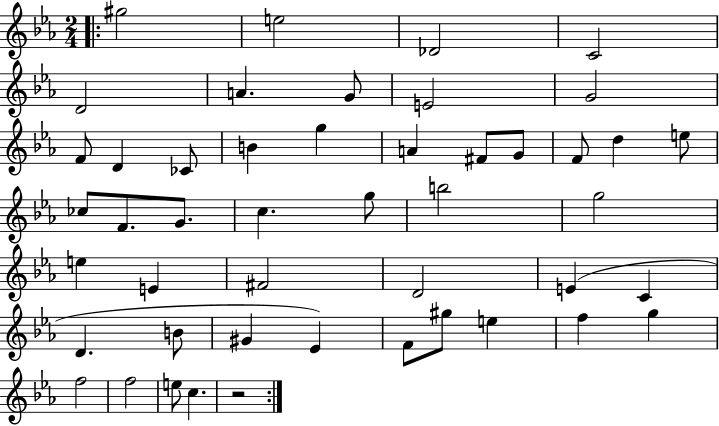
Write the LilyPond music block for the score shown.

{
  \clef treble
  \numericTimeSignature
  \time 2/4
  \key ees \major
  \repeat volta 2 { \bar ".|:" gis''2 | e''2 | des'2 | c'2 | \break d'2 | a'4. g'8 | e'2 | g'2 | \break f'8 d'4 ces'8 | b'4 g''4 | a'4 fis'8 g'8 | f'8 d''4 e''8 | \break ces''8 f'8. g'8. | c''4. g''8 | b''2 | g''2 | \break e''4 e'4 | fis'2 | d'2 | e'4( c'4 | \break d'4. b'8 | gis'4 ees'4) | f'8 gis''8 e''4 | f''4 g''4 | \break f''2 | f''2 | e''8 c''4. | r2 | \break }
}